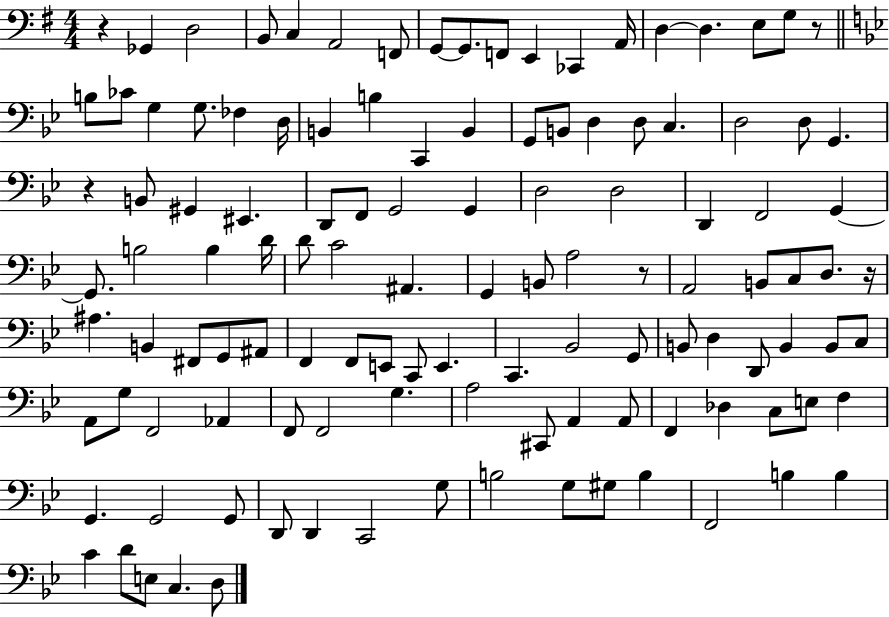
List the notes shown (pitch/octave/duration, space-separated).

R/q Gb2/q D3/h B2/e C3/q A2/h F2/e G2/e G2/e. F2/e E2/q Cb2/q A2/s D3/q D3/q. E3/e G3/e R/e B3/e Cb4/e G3/q G3/e. Fb3/q D3/s B2/q B3/q C2/q B2/q G2/e B2/e D3/q D3/e C3/q. D3/h D3/e G2/q. R/q B2/e G#2/q E#2/q. D2/e F2/e G2/h G2/q D3/h D3/h D2/q F2/h G2/q G2/e. B3/h B3/q D4/s D4/e C4/h A#2/q. G2/q B2/e A3/h R/e A2/h B2/e C3/e D3/e. R/s A#3/q. B2/q F#2/e G2/e A#2/e F2/q F2/e E2/e C2/e E2/q. C2/q. Bb2/h G2/e B2/e D3/q D2/e B2/q B2/e C3/e A2/e G3/e F2/h Ab2/q F2/e F2/h G3/q. A3/h C#2/e A2/q A2/e F2/q Db3/q C3/e E3/e F3/q G2/q. G2/h G2/e D2/e D2/q C2/h G3/e B3/h G3/e G#3/e B3/q F2/h B3/q B3/q C4/q D4/e E3/e C3/q. D3/e